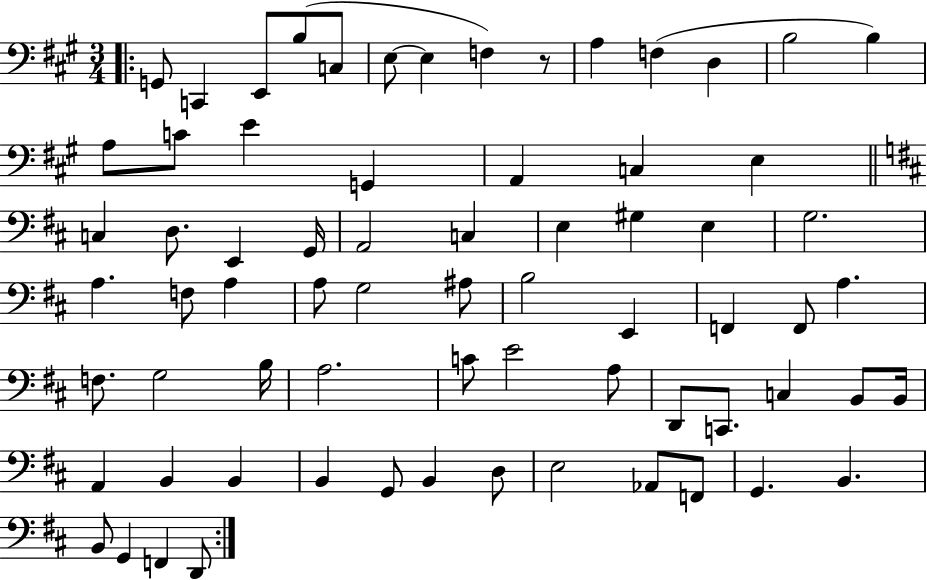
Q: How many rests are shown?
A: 1